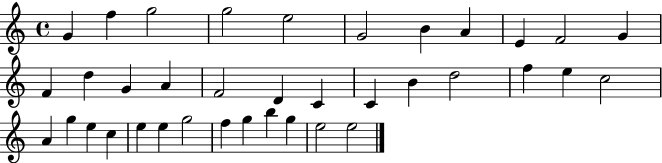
G4/q F5/q G5/h G5/h E5/h G4/h B4/q A4/q E4/q F4/h G4/q F4/q D5/q G4/q A4/q F4/h D4/q C4/q C4/q B4/q D5/h F5/q E5/q C5/h A4/q G5/q E5/q C5/q E5/q E5/q G5/h F5/q G5/q B5/q G5/q E5/h E5/h